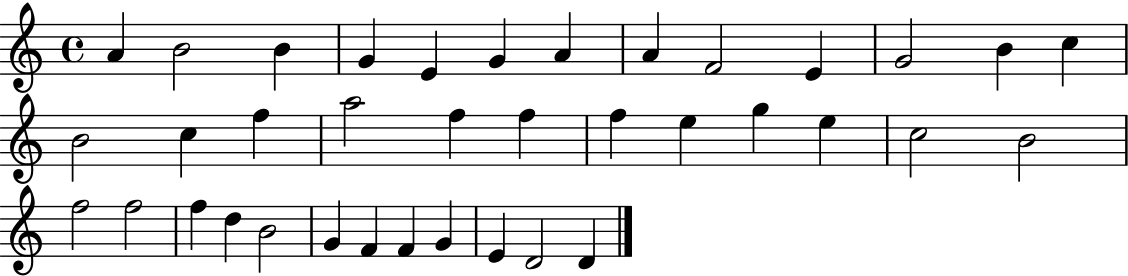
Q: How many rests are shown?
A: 0